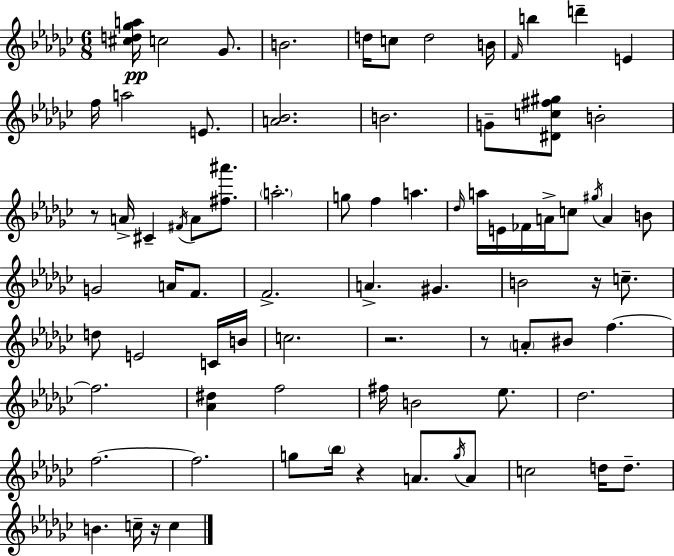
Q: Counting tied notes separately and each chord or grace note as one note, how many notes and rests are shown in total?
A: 80